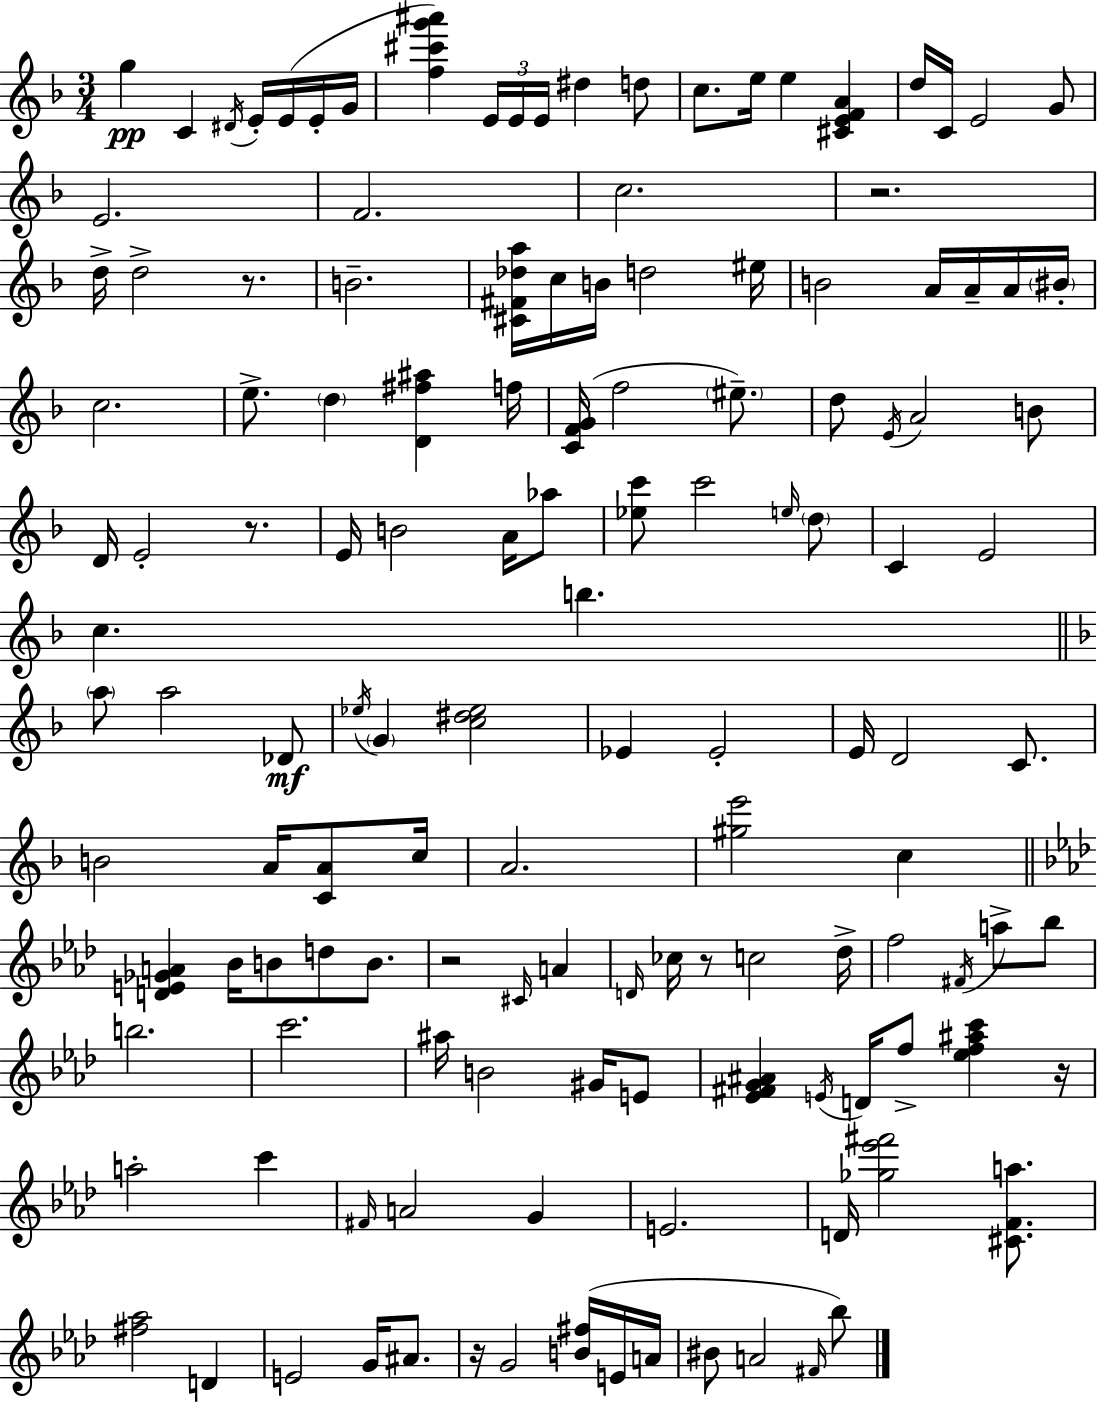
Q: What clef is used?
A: treble